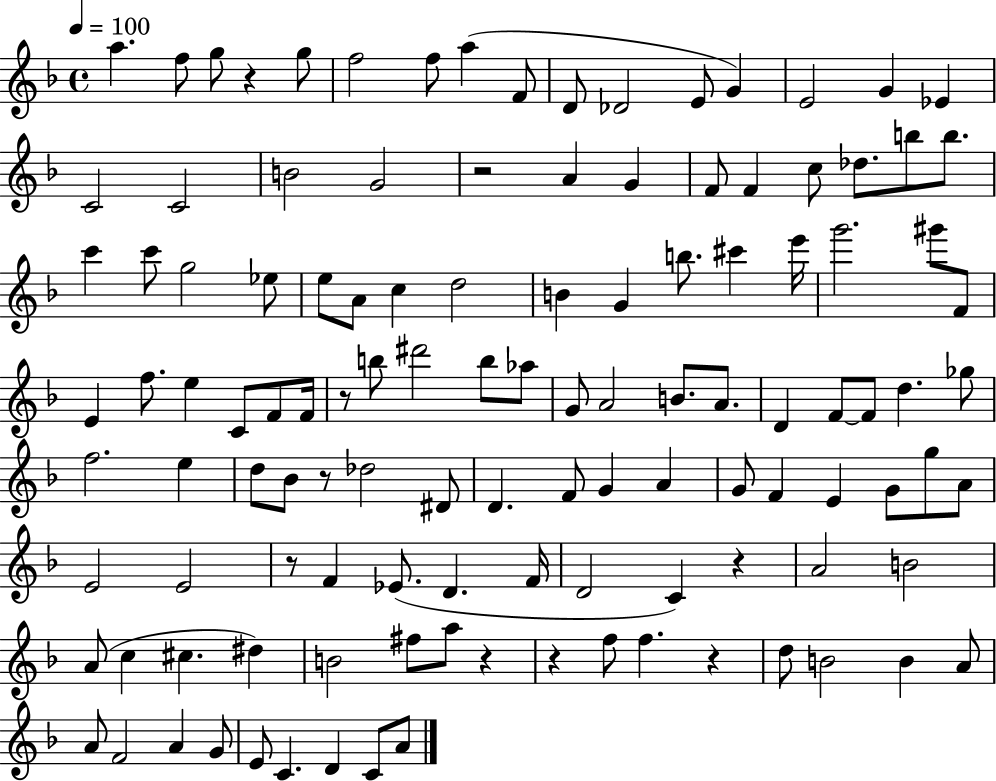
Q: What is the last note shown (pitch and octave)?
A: A4